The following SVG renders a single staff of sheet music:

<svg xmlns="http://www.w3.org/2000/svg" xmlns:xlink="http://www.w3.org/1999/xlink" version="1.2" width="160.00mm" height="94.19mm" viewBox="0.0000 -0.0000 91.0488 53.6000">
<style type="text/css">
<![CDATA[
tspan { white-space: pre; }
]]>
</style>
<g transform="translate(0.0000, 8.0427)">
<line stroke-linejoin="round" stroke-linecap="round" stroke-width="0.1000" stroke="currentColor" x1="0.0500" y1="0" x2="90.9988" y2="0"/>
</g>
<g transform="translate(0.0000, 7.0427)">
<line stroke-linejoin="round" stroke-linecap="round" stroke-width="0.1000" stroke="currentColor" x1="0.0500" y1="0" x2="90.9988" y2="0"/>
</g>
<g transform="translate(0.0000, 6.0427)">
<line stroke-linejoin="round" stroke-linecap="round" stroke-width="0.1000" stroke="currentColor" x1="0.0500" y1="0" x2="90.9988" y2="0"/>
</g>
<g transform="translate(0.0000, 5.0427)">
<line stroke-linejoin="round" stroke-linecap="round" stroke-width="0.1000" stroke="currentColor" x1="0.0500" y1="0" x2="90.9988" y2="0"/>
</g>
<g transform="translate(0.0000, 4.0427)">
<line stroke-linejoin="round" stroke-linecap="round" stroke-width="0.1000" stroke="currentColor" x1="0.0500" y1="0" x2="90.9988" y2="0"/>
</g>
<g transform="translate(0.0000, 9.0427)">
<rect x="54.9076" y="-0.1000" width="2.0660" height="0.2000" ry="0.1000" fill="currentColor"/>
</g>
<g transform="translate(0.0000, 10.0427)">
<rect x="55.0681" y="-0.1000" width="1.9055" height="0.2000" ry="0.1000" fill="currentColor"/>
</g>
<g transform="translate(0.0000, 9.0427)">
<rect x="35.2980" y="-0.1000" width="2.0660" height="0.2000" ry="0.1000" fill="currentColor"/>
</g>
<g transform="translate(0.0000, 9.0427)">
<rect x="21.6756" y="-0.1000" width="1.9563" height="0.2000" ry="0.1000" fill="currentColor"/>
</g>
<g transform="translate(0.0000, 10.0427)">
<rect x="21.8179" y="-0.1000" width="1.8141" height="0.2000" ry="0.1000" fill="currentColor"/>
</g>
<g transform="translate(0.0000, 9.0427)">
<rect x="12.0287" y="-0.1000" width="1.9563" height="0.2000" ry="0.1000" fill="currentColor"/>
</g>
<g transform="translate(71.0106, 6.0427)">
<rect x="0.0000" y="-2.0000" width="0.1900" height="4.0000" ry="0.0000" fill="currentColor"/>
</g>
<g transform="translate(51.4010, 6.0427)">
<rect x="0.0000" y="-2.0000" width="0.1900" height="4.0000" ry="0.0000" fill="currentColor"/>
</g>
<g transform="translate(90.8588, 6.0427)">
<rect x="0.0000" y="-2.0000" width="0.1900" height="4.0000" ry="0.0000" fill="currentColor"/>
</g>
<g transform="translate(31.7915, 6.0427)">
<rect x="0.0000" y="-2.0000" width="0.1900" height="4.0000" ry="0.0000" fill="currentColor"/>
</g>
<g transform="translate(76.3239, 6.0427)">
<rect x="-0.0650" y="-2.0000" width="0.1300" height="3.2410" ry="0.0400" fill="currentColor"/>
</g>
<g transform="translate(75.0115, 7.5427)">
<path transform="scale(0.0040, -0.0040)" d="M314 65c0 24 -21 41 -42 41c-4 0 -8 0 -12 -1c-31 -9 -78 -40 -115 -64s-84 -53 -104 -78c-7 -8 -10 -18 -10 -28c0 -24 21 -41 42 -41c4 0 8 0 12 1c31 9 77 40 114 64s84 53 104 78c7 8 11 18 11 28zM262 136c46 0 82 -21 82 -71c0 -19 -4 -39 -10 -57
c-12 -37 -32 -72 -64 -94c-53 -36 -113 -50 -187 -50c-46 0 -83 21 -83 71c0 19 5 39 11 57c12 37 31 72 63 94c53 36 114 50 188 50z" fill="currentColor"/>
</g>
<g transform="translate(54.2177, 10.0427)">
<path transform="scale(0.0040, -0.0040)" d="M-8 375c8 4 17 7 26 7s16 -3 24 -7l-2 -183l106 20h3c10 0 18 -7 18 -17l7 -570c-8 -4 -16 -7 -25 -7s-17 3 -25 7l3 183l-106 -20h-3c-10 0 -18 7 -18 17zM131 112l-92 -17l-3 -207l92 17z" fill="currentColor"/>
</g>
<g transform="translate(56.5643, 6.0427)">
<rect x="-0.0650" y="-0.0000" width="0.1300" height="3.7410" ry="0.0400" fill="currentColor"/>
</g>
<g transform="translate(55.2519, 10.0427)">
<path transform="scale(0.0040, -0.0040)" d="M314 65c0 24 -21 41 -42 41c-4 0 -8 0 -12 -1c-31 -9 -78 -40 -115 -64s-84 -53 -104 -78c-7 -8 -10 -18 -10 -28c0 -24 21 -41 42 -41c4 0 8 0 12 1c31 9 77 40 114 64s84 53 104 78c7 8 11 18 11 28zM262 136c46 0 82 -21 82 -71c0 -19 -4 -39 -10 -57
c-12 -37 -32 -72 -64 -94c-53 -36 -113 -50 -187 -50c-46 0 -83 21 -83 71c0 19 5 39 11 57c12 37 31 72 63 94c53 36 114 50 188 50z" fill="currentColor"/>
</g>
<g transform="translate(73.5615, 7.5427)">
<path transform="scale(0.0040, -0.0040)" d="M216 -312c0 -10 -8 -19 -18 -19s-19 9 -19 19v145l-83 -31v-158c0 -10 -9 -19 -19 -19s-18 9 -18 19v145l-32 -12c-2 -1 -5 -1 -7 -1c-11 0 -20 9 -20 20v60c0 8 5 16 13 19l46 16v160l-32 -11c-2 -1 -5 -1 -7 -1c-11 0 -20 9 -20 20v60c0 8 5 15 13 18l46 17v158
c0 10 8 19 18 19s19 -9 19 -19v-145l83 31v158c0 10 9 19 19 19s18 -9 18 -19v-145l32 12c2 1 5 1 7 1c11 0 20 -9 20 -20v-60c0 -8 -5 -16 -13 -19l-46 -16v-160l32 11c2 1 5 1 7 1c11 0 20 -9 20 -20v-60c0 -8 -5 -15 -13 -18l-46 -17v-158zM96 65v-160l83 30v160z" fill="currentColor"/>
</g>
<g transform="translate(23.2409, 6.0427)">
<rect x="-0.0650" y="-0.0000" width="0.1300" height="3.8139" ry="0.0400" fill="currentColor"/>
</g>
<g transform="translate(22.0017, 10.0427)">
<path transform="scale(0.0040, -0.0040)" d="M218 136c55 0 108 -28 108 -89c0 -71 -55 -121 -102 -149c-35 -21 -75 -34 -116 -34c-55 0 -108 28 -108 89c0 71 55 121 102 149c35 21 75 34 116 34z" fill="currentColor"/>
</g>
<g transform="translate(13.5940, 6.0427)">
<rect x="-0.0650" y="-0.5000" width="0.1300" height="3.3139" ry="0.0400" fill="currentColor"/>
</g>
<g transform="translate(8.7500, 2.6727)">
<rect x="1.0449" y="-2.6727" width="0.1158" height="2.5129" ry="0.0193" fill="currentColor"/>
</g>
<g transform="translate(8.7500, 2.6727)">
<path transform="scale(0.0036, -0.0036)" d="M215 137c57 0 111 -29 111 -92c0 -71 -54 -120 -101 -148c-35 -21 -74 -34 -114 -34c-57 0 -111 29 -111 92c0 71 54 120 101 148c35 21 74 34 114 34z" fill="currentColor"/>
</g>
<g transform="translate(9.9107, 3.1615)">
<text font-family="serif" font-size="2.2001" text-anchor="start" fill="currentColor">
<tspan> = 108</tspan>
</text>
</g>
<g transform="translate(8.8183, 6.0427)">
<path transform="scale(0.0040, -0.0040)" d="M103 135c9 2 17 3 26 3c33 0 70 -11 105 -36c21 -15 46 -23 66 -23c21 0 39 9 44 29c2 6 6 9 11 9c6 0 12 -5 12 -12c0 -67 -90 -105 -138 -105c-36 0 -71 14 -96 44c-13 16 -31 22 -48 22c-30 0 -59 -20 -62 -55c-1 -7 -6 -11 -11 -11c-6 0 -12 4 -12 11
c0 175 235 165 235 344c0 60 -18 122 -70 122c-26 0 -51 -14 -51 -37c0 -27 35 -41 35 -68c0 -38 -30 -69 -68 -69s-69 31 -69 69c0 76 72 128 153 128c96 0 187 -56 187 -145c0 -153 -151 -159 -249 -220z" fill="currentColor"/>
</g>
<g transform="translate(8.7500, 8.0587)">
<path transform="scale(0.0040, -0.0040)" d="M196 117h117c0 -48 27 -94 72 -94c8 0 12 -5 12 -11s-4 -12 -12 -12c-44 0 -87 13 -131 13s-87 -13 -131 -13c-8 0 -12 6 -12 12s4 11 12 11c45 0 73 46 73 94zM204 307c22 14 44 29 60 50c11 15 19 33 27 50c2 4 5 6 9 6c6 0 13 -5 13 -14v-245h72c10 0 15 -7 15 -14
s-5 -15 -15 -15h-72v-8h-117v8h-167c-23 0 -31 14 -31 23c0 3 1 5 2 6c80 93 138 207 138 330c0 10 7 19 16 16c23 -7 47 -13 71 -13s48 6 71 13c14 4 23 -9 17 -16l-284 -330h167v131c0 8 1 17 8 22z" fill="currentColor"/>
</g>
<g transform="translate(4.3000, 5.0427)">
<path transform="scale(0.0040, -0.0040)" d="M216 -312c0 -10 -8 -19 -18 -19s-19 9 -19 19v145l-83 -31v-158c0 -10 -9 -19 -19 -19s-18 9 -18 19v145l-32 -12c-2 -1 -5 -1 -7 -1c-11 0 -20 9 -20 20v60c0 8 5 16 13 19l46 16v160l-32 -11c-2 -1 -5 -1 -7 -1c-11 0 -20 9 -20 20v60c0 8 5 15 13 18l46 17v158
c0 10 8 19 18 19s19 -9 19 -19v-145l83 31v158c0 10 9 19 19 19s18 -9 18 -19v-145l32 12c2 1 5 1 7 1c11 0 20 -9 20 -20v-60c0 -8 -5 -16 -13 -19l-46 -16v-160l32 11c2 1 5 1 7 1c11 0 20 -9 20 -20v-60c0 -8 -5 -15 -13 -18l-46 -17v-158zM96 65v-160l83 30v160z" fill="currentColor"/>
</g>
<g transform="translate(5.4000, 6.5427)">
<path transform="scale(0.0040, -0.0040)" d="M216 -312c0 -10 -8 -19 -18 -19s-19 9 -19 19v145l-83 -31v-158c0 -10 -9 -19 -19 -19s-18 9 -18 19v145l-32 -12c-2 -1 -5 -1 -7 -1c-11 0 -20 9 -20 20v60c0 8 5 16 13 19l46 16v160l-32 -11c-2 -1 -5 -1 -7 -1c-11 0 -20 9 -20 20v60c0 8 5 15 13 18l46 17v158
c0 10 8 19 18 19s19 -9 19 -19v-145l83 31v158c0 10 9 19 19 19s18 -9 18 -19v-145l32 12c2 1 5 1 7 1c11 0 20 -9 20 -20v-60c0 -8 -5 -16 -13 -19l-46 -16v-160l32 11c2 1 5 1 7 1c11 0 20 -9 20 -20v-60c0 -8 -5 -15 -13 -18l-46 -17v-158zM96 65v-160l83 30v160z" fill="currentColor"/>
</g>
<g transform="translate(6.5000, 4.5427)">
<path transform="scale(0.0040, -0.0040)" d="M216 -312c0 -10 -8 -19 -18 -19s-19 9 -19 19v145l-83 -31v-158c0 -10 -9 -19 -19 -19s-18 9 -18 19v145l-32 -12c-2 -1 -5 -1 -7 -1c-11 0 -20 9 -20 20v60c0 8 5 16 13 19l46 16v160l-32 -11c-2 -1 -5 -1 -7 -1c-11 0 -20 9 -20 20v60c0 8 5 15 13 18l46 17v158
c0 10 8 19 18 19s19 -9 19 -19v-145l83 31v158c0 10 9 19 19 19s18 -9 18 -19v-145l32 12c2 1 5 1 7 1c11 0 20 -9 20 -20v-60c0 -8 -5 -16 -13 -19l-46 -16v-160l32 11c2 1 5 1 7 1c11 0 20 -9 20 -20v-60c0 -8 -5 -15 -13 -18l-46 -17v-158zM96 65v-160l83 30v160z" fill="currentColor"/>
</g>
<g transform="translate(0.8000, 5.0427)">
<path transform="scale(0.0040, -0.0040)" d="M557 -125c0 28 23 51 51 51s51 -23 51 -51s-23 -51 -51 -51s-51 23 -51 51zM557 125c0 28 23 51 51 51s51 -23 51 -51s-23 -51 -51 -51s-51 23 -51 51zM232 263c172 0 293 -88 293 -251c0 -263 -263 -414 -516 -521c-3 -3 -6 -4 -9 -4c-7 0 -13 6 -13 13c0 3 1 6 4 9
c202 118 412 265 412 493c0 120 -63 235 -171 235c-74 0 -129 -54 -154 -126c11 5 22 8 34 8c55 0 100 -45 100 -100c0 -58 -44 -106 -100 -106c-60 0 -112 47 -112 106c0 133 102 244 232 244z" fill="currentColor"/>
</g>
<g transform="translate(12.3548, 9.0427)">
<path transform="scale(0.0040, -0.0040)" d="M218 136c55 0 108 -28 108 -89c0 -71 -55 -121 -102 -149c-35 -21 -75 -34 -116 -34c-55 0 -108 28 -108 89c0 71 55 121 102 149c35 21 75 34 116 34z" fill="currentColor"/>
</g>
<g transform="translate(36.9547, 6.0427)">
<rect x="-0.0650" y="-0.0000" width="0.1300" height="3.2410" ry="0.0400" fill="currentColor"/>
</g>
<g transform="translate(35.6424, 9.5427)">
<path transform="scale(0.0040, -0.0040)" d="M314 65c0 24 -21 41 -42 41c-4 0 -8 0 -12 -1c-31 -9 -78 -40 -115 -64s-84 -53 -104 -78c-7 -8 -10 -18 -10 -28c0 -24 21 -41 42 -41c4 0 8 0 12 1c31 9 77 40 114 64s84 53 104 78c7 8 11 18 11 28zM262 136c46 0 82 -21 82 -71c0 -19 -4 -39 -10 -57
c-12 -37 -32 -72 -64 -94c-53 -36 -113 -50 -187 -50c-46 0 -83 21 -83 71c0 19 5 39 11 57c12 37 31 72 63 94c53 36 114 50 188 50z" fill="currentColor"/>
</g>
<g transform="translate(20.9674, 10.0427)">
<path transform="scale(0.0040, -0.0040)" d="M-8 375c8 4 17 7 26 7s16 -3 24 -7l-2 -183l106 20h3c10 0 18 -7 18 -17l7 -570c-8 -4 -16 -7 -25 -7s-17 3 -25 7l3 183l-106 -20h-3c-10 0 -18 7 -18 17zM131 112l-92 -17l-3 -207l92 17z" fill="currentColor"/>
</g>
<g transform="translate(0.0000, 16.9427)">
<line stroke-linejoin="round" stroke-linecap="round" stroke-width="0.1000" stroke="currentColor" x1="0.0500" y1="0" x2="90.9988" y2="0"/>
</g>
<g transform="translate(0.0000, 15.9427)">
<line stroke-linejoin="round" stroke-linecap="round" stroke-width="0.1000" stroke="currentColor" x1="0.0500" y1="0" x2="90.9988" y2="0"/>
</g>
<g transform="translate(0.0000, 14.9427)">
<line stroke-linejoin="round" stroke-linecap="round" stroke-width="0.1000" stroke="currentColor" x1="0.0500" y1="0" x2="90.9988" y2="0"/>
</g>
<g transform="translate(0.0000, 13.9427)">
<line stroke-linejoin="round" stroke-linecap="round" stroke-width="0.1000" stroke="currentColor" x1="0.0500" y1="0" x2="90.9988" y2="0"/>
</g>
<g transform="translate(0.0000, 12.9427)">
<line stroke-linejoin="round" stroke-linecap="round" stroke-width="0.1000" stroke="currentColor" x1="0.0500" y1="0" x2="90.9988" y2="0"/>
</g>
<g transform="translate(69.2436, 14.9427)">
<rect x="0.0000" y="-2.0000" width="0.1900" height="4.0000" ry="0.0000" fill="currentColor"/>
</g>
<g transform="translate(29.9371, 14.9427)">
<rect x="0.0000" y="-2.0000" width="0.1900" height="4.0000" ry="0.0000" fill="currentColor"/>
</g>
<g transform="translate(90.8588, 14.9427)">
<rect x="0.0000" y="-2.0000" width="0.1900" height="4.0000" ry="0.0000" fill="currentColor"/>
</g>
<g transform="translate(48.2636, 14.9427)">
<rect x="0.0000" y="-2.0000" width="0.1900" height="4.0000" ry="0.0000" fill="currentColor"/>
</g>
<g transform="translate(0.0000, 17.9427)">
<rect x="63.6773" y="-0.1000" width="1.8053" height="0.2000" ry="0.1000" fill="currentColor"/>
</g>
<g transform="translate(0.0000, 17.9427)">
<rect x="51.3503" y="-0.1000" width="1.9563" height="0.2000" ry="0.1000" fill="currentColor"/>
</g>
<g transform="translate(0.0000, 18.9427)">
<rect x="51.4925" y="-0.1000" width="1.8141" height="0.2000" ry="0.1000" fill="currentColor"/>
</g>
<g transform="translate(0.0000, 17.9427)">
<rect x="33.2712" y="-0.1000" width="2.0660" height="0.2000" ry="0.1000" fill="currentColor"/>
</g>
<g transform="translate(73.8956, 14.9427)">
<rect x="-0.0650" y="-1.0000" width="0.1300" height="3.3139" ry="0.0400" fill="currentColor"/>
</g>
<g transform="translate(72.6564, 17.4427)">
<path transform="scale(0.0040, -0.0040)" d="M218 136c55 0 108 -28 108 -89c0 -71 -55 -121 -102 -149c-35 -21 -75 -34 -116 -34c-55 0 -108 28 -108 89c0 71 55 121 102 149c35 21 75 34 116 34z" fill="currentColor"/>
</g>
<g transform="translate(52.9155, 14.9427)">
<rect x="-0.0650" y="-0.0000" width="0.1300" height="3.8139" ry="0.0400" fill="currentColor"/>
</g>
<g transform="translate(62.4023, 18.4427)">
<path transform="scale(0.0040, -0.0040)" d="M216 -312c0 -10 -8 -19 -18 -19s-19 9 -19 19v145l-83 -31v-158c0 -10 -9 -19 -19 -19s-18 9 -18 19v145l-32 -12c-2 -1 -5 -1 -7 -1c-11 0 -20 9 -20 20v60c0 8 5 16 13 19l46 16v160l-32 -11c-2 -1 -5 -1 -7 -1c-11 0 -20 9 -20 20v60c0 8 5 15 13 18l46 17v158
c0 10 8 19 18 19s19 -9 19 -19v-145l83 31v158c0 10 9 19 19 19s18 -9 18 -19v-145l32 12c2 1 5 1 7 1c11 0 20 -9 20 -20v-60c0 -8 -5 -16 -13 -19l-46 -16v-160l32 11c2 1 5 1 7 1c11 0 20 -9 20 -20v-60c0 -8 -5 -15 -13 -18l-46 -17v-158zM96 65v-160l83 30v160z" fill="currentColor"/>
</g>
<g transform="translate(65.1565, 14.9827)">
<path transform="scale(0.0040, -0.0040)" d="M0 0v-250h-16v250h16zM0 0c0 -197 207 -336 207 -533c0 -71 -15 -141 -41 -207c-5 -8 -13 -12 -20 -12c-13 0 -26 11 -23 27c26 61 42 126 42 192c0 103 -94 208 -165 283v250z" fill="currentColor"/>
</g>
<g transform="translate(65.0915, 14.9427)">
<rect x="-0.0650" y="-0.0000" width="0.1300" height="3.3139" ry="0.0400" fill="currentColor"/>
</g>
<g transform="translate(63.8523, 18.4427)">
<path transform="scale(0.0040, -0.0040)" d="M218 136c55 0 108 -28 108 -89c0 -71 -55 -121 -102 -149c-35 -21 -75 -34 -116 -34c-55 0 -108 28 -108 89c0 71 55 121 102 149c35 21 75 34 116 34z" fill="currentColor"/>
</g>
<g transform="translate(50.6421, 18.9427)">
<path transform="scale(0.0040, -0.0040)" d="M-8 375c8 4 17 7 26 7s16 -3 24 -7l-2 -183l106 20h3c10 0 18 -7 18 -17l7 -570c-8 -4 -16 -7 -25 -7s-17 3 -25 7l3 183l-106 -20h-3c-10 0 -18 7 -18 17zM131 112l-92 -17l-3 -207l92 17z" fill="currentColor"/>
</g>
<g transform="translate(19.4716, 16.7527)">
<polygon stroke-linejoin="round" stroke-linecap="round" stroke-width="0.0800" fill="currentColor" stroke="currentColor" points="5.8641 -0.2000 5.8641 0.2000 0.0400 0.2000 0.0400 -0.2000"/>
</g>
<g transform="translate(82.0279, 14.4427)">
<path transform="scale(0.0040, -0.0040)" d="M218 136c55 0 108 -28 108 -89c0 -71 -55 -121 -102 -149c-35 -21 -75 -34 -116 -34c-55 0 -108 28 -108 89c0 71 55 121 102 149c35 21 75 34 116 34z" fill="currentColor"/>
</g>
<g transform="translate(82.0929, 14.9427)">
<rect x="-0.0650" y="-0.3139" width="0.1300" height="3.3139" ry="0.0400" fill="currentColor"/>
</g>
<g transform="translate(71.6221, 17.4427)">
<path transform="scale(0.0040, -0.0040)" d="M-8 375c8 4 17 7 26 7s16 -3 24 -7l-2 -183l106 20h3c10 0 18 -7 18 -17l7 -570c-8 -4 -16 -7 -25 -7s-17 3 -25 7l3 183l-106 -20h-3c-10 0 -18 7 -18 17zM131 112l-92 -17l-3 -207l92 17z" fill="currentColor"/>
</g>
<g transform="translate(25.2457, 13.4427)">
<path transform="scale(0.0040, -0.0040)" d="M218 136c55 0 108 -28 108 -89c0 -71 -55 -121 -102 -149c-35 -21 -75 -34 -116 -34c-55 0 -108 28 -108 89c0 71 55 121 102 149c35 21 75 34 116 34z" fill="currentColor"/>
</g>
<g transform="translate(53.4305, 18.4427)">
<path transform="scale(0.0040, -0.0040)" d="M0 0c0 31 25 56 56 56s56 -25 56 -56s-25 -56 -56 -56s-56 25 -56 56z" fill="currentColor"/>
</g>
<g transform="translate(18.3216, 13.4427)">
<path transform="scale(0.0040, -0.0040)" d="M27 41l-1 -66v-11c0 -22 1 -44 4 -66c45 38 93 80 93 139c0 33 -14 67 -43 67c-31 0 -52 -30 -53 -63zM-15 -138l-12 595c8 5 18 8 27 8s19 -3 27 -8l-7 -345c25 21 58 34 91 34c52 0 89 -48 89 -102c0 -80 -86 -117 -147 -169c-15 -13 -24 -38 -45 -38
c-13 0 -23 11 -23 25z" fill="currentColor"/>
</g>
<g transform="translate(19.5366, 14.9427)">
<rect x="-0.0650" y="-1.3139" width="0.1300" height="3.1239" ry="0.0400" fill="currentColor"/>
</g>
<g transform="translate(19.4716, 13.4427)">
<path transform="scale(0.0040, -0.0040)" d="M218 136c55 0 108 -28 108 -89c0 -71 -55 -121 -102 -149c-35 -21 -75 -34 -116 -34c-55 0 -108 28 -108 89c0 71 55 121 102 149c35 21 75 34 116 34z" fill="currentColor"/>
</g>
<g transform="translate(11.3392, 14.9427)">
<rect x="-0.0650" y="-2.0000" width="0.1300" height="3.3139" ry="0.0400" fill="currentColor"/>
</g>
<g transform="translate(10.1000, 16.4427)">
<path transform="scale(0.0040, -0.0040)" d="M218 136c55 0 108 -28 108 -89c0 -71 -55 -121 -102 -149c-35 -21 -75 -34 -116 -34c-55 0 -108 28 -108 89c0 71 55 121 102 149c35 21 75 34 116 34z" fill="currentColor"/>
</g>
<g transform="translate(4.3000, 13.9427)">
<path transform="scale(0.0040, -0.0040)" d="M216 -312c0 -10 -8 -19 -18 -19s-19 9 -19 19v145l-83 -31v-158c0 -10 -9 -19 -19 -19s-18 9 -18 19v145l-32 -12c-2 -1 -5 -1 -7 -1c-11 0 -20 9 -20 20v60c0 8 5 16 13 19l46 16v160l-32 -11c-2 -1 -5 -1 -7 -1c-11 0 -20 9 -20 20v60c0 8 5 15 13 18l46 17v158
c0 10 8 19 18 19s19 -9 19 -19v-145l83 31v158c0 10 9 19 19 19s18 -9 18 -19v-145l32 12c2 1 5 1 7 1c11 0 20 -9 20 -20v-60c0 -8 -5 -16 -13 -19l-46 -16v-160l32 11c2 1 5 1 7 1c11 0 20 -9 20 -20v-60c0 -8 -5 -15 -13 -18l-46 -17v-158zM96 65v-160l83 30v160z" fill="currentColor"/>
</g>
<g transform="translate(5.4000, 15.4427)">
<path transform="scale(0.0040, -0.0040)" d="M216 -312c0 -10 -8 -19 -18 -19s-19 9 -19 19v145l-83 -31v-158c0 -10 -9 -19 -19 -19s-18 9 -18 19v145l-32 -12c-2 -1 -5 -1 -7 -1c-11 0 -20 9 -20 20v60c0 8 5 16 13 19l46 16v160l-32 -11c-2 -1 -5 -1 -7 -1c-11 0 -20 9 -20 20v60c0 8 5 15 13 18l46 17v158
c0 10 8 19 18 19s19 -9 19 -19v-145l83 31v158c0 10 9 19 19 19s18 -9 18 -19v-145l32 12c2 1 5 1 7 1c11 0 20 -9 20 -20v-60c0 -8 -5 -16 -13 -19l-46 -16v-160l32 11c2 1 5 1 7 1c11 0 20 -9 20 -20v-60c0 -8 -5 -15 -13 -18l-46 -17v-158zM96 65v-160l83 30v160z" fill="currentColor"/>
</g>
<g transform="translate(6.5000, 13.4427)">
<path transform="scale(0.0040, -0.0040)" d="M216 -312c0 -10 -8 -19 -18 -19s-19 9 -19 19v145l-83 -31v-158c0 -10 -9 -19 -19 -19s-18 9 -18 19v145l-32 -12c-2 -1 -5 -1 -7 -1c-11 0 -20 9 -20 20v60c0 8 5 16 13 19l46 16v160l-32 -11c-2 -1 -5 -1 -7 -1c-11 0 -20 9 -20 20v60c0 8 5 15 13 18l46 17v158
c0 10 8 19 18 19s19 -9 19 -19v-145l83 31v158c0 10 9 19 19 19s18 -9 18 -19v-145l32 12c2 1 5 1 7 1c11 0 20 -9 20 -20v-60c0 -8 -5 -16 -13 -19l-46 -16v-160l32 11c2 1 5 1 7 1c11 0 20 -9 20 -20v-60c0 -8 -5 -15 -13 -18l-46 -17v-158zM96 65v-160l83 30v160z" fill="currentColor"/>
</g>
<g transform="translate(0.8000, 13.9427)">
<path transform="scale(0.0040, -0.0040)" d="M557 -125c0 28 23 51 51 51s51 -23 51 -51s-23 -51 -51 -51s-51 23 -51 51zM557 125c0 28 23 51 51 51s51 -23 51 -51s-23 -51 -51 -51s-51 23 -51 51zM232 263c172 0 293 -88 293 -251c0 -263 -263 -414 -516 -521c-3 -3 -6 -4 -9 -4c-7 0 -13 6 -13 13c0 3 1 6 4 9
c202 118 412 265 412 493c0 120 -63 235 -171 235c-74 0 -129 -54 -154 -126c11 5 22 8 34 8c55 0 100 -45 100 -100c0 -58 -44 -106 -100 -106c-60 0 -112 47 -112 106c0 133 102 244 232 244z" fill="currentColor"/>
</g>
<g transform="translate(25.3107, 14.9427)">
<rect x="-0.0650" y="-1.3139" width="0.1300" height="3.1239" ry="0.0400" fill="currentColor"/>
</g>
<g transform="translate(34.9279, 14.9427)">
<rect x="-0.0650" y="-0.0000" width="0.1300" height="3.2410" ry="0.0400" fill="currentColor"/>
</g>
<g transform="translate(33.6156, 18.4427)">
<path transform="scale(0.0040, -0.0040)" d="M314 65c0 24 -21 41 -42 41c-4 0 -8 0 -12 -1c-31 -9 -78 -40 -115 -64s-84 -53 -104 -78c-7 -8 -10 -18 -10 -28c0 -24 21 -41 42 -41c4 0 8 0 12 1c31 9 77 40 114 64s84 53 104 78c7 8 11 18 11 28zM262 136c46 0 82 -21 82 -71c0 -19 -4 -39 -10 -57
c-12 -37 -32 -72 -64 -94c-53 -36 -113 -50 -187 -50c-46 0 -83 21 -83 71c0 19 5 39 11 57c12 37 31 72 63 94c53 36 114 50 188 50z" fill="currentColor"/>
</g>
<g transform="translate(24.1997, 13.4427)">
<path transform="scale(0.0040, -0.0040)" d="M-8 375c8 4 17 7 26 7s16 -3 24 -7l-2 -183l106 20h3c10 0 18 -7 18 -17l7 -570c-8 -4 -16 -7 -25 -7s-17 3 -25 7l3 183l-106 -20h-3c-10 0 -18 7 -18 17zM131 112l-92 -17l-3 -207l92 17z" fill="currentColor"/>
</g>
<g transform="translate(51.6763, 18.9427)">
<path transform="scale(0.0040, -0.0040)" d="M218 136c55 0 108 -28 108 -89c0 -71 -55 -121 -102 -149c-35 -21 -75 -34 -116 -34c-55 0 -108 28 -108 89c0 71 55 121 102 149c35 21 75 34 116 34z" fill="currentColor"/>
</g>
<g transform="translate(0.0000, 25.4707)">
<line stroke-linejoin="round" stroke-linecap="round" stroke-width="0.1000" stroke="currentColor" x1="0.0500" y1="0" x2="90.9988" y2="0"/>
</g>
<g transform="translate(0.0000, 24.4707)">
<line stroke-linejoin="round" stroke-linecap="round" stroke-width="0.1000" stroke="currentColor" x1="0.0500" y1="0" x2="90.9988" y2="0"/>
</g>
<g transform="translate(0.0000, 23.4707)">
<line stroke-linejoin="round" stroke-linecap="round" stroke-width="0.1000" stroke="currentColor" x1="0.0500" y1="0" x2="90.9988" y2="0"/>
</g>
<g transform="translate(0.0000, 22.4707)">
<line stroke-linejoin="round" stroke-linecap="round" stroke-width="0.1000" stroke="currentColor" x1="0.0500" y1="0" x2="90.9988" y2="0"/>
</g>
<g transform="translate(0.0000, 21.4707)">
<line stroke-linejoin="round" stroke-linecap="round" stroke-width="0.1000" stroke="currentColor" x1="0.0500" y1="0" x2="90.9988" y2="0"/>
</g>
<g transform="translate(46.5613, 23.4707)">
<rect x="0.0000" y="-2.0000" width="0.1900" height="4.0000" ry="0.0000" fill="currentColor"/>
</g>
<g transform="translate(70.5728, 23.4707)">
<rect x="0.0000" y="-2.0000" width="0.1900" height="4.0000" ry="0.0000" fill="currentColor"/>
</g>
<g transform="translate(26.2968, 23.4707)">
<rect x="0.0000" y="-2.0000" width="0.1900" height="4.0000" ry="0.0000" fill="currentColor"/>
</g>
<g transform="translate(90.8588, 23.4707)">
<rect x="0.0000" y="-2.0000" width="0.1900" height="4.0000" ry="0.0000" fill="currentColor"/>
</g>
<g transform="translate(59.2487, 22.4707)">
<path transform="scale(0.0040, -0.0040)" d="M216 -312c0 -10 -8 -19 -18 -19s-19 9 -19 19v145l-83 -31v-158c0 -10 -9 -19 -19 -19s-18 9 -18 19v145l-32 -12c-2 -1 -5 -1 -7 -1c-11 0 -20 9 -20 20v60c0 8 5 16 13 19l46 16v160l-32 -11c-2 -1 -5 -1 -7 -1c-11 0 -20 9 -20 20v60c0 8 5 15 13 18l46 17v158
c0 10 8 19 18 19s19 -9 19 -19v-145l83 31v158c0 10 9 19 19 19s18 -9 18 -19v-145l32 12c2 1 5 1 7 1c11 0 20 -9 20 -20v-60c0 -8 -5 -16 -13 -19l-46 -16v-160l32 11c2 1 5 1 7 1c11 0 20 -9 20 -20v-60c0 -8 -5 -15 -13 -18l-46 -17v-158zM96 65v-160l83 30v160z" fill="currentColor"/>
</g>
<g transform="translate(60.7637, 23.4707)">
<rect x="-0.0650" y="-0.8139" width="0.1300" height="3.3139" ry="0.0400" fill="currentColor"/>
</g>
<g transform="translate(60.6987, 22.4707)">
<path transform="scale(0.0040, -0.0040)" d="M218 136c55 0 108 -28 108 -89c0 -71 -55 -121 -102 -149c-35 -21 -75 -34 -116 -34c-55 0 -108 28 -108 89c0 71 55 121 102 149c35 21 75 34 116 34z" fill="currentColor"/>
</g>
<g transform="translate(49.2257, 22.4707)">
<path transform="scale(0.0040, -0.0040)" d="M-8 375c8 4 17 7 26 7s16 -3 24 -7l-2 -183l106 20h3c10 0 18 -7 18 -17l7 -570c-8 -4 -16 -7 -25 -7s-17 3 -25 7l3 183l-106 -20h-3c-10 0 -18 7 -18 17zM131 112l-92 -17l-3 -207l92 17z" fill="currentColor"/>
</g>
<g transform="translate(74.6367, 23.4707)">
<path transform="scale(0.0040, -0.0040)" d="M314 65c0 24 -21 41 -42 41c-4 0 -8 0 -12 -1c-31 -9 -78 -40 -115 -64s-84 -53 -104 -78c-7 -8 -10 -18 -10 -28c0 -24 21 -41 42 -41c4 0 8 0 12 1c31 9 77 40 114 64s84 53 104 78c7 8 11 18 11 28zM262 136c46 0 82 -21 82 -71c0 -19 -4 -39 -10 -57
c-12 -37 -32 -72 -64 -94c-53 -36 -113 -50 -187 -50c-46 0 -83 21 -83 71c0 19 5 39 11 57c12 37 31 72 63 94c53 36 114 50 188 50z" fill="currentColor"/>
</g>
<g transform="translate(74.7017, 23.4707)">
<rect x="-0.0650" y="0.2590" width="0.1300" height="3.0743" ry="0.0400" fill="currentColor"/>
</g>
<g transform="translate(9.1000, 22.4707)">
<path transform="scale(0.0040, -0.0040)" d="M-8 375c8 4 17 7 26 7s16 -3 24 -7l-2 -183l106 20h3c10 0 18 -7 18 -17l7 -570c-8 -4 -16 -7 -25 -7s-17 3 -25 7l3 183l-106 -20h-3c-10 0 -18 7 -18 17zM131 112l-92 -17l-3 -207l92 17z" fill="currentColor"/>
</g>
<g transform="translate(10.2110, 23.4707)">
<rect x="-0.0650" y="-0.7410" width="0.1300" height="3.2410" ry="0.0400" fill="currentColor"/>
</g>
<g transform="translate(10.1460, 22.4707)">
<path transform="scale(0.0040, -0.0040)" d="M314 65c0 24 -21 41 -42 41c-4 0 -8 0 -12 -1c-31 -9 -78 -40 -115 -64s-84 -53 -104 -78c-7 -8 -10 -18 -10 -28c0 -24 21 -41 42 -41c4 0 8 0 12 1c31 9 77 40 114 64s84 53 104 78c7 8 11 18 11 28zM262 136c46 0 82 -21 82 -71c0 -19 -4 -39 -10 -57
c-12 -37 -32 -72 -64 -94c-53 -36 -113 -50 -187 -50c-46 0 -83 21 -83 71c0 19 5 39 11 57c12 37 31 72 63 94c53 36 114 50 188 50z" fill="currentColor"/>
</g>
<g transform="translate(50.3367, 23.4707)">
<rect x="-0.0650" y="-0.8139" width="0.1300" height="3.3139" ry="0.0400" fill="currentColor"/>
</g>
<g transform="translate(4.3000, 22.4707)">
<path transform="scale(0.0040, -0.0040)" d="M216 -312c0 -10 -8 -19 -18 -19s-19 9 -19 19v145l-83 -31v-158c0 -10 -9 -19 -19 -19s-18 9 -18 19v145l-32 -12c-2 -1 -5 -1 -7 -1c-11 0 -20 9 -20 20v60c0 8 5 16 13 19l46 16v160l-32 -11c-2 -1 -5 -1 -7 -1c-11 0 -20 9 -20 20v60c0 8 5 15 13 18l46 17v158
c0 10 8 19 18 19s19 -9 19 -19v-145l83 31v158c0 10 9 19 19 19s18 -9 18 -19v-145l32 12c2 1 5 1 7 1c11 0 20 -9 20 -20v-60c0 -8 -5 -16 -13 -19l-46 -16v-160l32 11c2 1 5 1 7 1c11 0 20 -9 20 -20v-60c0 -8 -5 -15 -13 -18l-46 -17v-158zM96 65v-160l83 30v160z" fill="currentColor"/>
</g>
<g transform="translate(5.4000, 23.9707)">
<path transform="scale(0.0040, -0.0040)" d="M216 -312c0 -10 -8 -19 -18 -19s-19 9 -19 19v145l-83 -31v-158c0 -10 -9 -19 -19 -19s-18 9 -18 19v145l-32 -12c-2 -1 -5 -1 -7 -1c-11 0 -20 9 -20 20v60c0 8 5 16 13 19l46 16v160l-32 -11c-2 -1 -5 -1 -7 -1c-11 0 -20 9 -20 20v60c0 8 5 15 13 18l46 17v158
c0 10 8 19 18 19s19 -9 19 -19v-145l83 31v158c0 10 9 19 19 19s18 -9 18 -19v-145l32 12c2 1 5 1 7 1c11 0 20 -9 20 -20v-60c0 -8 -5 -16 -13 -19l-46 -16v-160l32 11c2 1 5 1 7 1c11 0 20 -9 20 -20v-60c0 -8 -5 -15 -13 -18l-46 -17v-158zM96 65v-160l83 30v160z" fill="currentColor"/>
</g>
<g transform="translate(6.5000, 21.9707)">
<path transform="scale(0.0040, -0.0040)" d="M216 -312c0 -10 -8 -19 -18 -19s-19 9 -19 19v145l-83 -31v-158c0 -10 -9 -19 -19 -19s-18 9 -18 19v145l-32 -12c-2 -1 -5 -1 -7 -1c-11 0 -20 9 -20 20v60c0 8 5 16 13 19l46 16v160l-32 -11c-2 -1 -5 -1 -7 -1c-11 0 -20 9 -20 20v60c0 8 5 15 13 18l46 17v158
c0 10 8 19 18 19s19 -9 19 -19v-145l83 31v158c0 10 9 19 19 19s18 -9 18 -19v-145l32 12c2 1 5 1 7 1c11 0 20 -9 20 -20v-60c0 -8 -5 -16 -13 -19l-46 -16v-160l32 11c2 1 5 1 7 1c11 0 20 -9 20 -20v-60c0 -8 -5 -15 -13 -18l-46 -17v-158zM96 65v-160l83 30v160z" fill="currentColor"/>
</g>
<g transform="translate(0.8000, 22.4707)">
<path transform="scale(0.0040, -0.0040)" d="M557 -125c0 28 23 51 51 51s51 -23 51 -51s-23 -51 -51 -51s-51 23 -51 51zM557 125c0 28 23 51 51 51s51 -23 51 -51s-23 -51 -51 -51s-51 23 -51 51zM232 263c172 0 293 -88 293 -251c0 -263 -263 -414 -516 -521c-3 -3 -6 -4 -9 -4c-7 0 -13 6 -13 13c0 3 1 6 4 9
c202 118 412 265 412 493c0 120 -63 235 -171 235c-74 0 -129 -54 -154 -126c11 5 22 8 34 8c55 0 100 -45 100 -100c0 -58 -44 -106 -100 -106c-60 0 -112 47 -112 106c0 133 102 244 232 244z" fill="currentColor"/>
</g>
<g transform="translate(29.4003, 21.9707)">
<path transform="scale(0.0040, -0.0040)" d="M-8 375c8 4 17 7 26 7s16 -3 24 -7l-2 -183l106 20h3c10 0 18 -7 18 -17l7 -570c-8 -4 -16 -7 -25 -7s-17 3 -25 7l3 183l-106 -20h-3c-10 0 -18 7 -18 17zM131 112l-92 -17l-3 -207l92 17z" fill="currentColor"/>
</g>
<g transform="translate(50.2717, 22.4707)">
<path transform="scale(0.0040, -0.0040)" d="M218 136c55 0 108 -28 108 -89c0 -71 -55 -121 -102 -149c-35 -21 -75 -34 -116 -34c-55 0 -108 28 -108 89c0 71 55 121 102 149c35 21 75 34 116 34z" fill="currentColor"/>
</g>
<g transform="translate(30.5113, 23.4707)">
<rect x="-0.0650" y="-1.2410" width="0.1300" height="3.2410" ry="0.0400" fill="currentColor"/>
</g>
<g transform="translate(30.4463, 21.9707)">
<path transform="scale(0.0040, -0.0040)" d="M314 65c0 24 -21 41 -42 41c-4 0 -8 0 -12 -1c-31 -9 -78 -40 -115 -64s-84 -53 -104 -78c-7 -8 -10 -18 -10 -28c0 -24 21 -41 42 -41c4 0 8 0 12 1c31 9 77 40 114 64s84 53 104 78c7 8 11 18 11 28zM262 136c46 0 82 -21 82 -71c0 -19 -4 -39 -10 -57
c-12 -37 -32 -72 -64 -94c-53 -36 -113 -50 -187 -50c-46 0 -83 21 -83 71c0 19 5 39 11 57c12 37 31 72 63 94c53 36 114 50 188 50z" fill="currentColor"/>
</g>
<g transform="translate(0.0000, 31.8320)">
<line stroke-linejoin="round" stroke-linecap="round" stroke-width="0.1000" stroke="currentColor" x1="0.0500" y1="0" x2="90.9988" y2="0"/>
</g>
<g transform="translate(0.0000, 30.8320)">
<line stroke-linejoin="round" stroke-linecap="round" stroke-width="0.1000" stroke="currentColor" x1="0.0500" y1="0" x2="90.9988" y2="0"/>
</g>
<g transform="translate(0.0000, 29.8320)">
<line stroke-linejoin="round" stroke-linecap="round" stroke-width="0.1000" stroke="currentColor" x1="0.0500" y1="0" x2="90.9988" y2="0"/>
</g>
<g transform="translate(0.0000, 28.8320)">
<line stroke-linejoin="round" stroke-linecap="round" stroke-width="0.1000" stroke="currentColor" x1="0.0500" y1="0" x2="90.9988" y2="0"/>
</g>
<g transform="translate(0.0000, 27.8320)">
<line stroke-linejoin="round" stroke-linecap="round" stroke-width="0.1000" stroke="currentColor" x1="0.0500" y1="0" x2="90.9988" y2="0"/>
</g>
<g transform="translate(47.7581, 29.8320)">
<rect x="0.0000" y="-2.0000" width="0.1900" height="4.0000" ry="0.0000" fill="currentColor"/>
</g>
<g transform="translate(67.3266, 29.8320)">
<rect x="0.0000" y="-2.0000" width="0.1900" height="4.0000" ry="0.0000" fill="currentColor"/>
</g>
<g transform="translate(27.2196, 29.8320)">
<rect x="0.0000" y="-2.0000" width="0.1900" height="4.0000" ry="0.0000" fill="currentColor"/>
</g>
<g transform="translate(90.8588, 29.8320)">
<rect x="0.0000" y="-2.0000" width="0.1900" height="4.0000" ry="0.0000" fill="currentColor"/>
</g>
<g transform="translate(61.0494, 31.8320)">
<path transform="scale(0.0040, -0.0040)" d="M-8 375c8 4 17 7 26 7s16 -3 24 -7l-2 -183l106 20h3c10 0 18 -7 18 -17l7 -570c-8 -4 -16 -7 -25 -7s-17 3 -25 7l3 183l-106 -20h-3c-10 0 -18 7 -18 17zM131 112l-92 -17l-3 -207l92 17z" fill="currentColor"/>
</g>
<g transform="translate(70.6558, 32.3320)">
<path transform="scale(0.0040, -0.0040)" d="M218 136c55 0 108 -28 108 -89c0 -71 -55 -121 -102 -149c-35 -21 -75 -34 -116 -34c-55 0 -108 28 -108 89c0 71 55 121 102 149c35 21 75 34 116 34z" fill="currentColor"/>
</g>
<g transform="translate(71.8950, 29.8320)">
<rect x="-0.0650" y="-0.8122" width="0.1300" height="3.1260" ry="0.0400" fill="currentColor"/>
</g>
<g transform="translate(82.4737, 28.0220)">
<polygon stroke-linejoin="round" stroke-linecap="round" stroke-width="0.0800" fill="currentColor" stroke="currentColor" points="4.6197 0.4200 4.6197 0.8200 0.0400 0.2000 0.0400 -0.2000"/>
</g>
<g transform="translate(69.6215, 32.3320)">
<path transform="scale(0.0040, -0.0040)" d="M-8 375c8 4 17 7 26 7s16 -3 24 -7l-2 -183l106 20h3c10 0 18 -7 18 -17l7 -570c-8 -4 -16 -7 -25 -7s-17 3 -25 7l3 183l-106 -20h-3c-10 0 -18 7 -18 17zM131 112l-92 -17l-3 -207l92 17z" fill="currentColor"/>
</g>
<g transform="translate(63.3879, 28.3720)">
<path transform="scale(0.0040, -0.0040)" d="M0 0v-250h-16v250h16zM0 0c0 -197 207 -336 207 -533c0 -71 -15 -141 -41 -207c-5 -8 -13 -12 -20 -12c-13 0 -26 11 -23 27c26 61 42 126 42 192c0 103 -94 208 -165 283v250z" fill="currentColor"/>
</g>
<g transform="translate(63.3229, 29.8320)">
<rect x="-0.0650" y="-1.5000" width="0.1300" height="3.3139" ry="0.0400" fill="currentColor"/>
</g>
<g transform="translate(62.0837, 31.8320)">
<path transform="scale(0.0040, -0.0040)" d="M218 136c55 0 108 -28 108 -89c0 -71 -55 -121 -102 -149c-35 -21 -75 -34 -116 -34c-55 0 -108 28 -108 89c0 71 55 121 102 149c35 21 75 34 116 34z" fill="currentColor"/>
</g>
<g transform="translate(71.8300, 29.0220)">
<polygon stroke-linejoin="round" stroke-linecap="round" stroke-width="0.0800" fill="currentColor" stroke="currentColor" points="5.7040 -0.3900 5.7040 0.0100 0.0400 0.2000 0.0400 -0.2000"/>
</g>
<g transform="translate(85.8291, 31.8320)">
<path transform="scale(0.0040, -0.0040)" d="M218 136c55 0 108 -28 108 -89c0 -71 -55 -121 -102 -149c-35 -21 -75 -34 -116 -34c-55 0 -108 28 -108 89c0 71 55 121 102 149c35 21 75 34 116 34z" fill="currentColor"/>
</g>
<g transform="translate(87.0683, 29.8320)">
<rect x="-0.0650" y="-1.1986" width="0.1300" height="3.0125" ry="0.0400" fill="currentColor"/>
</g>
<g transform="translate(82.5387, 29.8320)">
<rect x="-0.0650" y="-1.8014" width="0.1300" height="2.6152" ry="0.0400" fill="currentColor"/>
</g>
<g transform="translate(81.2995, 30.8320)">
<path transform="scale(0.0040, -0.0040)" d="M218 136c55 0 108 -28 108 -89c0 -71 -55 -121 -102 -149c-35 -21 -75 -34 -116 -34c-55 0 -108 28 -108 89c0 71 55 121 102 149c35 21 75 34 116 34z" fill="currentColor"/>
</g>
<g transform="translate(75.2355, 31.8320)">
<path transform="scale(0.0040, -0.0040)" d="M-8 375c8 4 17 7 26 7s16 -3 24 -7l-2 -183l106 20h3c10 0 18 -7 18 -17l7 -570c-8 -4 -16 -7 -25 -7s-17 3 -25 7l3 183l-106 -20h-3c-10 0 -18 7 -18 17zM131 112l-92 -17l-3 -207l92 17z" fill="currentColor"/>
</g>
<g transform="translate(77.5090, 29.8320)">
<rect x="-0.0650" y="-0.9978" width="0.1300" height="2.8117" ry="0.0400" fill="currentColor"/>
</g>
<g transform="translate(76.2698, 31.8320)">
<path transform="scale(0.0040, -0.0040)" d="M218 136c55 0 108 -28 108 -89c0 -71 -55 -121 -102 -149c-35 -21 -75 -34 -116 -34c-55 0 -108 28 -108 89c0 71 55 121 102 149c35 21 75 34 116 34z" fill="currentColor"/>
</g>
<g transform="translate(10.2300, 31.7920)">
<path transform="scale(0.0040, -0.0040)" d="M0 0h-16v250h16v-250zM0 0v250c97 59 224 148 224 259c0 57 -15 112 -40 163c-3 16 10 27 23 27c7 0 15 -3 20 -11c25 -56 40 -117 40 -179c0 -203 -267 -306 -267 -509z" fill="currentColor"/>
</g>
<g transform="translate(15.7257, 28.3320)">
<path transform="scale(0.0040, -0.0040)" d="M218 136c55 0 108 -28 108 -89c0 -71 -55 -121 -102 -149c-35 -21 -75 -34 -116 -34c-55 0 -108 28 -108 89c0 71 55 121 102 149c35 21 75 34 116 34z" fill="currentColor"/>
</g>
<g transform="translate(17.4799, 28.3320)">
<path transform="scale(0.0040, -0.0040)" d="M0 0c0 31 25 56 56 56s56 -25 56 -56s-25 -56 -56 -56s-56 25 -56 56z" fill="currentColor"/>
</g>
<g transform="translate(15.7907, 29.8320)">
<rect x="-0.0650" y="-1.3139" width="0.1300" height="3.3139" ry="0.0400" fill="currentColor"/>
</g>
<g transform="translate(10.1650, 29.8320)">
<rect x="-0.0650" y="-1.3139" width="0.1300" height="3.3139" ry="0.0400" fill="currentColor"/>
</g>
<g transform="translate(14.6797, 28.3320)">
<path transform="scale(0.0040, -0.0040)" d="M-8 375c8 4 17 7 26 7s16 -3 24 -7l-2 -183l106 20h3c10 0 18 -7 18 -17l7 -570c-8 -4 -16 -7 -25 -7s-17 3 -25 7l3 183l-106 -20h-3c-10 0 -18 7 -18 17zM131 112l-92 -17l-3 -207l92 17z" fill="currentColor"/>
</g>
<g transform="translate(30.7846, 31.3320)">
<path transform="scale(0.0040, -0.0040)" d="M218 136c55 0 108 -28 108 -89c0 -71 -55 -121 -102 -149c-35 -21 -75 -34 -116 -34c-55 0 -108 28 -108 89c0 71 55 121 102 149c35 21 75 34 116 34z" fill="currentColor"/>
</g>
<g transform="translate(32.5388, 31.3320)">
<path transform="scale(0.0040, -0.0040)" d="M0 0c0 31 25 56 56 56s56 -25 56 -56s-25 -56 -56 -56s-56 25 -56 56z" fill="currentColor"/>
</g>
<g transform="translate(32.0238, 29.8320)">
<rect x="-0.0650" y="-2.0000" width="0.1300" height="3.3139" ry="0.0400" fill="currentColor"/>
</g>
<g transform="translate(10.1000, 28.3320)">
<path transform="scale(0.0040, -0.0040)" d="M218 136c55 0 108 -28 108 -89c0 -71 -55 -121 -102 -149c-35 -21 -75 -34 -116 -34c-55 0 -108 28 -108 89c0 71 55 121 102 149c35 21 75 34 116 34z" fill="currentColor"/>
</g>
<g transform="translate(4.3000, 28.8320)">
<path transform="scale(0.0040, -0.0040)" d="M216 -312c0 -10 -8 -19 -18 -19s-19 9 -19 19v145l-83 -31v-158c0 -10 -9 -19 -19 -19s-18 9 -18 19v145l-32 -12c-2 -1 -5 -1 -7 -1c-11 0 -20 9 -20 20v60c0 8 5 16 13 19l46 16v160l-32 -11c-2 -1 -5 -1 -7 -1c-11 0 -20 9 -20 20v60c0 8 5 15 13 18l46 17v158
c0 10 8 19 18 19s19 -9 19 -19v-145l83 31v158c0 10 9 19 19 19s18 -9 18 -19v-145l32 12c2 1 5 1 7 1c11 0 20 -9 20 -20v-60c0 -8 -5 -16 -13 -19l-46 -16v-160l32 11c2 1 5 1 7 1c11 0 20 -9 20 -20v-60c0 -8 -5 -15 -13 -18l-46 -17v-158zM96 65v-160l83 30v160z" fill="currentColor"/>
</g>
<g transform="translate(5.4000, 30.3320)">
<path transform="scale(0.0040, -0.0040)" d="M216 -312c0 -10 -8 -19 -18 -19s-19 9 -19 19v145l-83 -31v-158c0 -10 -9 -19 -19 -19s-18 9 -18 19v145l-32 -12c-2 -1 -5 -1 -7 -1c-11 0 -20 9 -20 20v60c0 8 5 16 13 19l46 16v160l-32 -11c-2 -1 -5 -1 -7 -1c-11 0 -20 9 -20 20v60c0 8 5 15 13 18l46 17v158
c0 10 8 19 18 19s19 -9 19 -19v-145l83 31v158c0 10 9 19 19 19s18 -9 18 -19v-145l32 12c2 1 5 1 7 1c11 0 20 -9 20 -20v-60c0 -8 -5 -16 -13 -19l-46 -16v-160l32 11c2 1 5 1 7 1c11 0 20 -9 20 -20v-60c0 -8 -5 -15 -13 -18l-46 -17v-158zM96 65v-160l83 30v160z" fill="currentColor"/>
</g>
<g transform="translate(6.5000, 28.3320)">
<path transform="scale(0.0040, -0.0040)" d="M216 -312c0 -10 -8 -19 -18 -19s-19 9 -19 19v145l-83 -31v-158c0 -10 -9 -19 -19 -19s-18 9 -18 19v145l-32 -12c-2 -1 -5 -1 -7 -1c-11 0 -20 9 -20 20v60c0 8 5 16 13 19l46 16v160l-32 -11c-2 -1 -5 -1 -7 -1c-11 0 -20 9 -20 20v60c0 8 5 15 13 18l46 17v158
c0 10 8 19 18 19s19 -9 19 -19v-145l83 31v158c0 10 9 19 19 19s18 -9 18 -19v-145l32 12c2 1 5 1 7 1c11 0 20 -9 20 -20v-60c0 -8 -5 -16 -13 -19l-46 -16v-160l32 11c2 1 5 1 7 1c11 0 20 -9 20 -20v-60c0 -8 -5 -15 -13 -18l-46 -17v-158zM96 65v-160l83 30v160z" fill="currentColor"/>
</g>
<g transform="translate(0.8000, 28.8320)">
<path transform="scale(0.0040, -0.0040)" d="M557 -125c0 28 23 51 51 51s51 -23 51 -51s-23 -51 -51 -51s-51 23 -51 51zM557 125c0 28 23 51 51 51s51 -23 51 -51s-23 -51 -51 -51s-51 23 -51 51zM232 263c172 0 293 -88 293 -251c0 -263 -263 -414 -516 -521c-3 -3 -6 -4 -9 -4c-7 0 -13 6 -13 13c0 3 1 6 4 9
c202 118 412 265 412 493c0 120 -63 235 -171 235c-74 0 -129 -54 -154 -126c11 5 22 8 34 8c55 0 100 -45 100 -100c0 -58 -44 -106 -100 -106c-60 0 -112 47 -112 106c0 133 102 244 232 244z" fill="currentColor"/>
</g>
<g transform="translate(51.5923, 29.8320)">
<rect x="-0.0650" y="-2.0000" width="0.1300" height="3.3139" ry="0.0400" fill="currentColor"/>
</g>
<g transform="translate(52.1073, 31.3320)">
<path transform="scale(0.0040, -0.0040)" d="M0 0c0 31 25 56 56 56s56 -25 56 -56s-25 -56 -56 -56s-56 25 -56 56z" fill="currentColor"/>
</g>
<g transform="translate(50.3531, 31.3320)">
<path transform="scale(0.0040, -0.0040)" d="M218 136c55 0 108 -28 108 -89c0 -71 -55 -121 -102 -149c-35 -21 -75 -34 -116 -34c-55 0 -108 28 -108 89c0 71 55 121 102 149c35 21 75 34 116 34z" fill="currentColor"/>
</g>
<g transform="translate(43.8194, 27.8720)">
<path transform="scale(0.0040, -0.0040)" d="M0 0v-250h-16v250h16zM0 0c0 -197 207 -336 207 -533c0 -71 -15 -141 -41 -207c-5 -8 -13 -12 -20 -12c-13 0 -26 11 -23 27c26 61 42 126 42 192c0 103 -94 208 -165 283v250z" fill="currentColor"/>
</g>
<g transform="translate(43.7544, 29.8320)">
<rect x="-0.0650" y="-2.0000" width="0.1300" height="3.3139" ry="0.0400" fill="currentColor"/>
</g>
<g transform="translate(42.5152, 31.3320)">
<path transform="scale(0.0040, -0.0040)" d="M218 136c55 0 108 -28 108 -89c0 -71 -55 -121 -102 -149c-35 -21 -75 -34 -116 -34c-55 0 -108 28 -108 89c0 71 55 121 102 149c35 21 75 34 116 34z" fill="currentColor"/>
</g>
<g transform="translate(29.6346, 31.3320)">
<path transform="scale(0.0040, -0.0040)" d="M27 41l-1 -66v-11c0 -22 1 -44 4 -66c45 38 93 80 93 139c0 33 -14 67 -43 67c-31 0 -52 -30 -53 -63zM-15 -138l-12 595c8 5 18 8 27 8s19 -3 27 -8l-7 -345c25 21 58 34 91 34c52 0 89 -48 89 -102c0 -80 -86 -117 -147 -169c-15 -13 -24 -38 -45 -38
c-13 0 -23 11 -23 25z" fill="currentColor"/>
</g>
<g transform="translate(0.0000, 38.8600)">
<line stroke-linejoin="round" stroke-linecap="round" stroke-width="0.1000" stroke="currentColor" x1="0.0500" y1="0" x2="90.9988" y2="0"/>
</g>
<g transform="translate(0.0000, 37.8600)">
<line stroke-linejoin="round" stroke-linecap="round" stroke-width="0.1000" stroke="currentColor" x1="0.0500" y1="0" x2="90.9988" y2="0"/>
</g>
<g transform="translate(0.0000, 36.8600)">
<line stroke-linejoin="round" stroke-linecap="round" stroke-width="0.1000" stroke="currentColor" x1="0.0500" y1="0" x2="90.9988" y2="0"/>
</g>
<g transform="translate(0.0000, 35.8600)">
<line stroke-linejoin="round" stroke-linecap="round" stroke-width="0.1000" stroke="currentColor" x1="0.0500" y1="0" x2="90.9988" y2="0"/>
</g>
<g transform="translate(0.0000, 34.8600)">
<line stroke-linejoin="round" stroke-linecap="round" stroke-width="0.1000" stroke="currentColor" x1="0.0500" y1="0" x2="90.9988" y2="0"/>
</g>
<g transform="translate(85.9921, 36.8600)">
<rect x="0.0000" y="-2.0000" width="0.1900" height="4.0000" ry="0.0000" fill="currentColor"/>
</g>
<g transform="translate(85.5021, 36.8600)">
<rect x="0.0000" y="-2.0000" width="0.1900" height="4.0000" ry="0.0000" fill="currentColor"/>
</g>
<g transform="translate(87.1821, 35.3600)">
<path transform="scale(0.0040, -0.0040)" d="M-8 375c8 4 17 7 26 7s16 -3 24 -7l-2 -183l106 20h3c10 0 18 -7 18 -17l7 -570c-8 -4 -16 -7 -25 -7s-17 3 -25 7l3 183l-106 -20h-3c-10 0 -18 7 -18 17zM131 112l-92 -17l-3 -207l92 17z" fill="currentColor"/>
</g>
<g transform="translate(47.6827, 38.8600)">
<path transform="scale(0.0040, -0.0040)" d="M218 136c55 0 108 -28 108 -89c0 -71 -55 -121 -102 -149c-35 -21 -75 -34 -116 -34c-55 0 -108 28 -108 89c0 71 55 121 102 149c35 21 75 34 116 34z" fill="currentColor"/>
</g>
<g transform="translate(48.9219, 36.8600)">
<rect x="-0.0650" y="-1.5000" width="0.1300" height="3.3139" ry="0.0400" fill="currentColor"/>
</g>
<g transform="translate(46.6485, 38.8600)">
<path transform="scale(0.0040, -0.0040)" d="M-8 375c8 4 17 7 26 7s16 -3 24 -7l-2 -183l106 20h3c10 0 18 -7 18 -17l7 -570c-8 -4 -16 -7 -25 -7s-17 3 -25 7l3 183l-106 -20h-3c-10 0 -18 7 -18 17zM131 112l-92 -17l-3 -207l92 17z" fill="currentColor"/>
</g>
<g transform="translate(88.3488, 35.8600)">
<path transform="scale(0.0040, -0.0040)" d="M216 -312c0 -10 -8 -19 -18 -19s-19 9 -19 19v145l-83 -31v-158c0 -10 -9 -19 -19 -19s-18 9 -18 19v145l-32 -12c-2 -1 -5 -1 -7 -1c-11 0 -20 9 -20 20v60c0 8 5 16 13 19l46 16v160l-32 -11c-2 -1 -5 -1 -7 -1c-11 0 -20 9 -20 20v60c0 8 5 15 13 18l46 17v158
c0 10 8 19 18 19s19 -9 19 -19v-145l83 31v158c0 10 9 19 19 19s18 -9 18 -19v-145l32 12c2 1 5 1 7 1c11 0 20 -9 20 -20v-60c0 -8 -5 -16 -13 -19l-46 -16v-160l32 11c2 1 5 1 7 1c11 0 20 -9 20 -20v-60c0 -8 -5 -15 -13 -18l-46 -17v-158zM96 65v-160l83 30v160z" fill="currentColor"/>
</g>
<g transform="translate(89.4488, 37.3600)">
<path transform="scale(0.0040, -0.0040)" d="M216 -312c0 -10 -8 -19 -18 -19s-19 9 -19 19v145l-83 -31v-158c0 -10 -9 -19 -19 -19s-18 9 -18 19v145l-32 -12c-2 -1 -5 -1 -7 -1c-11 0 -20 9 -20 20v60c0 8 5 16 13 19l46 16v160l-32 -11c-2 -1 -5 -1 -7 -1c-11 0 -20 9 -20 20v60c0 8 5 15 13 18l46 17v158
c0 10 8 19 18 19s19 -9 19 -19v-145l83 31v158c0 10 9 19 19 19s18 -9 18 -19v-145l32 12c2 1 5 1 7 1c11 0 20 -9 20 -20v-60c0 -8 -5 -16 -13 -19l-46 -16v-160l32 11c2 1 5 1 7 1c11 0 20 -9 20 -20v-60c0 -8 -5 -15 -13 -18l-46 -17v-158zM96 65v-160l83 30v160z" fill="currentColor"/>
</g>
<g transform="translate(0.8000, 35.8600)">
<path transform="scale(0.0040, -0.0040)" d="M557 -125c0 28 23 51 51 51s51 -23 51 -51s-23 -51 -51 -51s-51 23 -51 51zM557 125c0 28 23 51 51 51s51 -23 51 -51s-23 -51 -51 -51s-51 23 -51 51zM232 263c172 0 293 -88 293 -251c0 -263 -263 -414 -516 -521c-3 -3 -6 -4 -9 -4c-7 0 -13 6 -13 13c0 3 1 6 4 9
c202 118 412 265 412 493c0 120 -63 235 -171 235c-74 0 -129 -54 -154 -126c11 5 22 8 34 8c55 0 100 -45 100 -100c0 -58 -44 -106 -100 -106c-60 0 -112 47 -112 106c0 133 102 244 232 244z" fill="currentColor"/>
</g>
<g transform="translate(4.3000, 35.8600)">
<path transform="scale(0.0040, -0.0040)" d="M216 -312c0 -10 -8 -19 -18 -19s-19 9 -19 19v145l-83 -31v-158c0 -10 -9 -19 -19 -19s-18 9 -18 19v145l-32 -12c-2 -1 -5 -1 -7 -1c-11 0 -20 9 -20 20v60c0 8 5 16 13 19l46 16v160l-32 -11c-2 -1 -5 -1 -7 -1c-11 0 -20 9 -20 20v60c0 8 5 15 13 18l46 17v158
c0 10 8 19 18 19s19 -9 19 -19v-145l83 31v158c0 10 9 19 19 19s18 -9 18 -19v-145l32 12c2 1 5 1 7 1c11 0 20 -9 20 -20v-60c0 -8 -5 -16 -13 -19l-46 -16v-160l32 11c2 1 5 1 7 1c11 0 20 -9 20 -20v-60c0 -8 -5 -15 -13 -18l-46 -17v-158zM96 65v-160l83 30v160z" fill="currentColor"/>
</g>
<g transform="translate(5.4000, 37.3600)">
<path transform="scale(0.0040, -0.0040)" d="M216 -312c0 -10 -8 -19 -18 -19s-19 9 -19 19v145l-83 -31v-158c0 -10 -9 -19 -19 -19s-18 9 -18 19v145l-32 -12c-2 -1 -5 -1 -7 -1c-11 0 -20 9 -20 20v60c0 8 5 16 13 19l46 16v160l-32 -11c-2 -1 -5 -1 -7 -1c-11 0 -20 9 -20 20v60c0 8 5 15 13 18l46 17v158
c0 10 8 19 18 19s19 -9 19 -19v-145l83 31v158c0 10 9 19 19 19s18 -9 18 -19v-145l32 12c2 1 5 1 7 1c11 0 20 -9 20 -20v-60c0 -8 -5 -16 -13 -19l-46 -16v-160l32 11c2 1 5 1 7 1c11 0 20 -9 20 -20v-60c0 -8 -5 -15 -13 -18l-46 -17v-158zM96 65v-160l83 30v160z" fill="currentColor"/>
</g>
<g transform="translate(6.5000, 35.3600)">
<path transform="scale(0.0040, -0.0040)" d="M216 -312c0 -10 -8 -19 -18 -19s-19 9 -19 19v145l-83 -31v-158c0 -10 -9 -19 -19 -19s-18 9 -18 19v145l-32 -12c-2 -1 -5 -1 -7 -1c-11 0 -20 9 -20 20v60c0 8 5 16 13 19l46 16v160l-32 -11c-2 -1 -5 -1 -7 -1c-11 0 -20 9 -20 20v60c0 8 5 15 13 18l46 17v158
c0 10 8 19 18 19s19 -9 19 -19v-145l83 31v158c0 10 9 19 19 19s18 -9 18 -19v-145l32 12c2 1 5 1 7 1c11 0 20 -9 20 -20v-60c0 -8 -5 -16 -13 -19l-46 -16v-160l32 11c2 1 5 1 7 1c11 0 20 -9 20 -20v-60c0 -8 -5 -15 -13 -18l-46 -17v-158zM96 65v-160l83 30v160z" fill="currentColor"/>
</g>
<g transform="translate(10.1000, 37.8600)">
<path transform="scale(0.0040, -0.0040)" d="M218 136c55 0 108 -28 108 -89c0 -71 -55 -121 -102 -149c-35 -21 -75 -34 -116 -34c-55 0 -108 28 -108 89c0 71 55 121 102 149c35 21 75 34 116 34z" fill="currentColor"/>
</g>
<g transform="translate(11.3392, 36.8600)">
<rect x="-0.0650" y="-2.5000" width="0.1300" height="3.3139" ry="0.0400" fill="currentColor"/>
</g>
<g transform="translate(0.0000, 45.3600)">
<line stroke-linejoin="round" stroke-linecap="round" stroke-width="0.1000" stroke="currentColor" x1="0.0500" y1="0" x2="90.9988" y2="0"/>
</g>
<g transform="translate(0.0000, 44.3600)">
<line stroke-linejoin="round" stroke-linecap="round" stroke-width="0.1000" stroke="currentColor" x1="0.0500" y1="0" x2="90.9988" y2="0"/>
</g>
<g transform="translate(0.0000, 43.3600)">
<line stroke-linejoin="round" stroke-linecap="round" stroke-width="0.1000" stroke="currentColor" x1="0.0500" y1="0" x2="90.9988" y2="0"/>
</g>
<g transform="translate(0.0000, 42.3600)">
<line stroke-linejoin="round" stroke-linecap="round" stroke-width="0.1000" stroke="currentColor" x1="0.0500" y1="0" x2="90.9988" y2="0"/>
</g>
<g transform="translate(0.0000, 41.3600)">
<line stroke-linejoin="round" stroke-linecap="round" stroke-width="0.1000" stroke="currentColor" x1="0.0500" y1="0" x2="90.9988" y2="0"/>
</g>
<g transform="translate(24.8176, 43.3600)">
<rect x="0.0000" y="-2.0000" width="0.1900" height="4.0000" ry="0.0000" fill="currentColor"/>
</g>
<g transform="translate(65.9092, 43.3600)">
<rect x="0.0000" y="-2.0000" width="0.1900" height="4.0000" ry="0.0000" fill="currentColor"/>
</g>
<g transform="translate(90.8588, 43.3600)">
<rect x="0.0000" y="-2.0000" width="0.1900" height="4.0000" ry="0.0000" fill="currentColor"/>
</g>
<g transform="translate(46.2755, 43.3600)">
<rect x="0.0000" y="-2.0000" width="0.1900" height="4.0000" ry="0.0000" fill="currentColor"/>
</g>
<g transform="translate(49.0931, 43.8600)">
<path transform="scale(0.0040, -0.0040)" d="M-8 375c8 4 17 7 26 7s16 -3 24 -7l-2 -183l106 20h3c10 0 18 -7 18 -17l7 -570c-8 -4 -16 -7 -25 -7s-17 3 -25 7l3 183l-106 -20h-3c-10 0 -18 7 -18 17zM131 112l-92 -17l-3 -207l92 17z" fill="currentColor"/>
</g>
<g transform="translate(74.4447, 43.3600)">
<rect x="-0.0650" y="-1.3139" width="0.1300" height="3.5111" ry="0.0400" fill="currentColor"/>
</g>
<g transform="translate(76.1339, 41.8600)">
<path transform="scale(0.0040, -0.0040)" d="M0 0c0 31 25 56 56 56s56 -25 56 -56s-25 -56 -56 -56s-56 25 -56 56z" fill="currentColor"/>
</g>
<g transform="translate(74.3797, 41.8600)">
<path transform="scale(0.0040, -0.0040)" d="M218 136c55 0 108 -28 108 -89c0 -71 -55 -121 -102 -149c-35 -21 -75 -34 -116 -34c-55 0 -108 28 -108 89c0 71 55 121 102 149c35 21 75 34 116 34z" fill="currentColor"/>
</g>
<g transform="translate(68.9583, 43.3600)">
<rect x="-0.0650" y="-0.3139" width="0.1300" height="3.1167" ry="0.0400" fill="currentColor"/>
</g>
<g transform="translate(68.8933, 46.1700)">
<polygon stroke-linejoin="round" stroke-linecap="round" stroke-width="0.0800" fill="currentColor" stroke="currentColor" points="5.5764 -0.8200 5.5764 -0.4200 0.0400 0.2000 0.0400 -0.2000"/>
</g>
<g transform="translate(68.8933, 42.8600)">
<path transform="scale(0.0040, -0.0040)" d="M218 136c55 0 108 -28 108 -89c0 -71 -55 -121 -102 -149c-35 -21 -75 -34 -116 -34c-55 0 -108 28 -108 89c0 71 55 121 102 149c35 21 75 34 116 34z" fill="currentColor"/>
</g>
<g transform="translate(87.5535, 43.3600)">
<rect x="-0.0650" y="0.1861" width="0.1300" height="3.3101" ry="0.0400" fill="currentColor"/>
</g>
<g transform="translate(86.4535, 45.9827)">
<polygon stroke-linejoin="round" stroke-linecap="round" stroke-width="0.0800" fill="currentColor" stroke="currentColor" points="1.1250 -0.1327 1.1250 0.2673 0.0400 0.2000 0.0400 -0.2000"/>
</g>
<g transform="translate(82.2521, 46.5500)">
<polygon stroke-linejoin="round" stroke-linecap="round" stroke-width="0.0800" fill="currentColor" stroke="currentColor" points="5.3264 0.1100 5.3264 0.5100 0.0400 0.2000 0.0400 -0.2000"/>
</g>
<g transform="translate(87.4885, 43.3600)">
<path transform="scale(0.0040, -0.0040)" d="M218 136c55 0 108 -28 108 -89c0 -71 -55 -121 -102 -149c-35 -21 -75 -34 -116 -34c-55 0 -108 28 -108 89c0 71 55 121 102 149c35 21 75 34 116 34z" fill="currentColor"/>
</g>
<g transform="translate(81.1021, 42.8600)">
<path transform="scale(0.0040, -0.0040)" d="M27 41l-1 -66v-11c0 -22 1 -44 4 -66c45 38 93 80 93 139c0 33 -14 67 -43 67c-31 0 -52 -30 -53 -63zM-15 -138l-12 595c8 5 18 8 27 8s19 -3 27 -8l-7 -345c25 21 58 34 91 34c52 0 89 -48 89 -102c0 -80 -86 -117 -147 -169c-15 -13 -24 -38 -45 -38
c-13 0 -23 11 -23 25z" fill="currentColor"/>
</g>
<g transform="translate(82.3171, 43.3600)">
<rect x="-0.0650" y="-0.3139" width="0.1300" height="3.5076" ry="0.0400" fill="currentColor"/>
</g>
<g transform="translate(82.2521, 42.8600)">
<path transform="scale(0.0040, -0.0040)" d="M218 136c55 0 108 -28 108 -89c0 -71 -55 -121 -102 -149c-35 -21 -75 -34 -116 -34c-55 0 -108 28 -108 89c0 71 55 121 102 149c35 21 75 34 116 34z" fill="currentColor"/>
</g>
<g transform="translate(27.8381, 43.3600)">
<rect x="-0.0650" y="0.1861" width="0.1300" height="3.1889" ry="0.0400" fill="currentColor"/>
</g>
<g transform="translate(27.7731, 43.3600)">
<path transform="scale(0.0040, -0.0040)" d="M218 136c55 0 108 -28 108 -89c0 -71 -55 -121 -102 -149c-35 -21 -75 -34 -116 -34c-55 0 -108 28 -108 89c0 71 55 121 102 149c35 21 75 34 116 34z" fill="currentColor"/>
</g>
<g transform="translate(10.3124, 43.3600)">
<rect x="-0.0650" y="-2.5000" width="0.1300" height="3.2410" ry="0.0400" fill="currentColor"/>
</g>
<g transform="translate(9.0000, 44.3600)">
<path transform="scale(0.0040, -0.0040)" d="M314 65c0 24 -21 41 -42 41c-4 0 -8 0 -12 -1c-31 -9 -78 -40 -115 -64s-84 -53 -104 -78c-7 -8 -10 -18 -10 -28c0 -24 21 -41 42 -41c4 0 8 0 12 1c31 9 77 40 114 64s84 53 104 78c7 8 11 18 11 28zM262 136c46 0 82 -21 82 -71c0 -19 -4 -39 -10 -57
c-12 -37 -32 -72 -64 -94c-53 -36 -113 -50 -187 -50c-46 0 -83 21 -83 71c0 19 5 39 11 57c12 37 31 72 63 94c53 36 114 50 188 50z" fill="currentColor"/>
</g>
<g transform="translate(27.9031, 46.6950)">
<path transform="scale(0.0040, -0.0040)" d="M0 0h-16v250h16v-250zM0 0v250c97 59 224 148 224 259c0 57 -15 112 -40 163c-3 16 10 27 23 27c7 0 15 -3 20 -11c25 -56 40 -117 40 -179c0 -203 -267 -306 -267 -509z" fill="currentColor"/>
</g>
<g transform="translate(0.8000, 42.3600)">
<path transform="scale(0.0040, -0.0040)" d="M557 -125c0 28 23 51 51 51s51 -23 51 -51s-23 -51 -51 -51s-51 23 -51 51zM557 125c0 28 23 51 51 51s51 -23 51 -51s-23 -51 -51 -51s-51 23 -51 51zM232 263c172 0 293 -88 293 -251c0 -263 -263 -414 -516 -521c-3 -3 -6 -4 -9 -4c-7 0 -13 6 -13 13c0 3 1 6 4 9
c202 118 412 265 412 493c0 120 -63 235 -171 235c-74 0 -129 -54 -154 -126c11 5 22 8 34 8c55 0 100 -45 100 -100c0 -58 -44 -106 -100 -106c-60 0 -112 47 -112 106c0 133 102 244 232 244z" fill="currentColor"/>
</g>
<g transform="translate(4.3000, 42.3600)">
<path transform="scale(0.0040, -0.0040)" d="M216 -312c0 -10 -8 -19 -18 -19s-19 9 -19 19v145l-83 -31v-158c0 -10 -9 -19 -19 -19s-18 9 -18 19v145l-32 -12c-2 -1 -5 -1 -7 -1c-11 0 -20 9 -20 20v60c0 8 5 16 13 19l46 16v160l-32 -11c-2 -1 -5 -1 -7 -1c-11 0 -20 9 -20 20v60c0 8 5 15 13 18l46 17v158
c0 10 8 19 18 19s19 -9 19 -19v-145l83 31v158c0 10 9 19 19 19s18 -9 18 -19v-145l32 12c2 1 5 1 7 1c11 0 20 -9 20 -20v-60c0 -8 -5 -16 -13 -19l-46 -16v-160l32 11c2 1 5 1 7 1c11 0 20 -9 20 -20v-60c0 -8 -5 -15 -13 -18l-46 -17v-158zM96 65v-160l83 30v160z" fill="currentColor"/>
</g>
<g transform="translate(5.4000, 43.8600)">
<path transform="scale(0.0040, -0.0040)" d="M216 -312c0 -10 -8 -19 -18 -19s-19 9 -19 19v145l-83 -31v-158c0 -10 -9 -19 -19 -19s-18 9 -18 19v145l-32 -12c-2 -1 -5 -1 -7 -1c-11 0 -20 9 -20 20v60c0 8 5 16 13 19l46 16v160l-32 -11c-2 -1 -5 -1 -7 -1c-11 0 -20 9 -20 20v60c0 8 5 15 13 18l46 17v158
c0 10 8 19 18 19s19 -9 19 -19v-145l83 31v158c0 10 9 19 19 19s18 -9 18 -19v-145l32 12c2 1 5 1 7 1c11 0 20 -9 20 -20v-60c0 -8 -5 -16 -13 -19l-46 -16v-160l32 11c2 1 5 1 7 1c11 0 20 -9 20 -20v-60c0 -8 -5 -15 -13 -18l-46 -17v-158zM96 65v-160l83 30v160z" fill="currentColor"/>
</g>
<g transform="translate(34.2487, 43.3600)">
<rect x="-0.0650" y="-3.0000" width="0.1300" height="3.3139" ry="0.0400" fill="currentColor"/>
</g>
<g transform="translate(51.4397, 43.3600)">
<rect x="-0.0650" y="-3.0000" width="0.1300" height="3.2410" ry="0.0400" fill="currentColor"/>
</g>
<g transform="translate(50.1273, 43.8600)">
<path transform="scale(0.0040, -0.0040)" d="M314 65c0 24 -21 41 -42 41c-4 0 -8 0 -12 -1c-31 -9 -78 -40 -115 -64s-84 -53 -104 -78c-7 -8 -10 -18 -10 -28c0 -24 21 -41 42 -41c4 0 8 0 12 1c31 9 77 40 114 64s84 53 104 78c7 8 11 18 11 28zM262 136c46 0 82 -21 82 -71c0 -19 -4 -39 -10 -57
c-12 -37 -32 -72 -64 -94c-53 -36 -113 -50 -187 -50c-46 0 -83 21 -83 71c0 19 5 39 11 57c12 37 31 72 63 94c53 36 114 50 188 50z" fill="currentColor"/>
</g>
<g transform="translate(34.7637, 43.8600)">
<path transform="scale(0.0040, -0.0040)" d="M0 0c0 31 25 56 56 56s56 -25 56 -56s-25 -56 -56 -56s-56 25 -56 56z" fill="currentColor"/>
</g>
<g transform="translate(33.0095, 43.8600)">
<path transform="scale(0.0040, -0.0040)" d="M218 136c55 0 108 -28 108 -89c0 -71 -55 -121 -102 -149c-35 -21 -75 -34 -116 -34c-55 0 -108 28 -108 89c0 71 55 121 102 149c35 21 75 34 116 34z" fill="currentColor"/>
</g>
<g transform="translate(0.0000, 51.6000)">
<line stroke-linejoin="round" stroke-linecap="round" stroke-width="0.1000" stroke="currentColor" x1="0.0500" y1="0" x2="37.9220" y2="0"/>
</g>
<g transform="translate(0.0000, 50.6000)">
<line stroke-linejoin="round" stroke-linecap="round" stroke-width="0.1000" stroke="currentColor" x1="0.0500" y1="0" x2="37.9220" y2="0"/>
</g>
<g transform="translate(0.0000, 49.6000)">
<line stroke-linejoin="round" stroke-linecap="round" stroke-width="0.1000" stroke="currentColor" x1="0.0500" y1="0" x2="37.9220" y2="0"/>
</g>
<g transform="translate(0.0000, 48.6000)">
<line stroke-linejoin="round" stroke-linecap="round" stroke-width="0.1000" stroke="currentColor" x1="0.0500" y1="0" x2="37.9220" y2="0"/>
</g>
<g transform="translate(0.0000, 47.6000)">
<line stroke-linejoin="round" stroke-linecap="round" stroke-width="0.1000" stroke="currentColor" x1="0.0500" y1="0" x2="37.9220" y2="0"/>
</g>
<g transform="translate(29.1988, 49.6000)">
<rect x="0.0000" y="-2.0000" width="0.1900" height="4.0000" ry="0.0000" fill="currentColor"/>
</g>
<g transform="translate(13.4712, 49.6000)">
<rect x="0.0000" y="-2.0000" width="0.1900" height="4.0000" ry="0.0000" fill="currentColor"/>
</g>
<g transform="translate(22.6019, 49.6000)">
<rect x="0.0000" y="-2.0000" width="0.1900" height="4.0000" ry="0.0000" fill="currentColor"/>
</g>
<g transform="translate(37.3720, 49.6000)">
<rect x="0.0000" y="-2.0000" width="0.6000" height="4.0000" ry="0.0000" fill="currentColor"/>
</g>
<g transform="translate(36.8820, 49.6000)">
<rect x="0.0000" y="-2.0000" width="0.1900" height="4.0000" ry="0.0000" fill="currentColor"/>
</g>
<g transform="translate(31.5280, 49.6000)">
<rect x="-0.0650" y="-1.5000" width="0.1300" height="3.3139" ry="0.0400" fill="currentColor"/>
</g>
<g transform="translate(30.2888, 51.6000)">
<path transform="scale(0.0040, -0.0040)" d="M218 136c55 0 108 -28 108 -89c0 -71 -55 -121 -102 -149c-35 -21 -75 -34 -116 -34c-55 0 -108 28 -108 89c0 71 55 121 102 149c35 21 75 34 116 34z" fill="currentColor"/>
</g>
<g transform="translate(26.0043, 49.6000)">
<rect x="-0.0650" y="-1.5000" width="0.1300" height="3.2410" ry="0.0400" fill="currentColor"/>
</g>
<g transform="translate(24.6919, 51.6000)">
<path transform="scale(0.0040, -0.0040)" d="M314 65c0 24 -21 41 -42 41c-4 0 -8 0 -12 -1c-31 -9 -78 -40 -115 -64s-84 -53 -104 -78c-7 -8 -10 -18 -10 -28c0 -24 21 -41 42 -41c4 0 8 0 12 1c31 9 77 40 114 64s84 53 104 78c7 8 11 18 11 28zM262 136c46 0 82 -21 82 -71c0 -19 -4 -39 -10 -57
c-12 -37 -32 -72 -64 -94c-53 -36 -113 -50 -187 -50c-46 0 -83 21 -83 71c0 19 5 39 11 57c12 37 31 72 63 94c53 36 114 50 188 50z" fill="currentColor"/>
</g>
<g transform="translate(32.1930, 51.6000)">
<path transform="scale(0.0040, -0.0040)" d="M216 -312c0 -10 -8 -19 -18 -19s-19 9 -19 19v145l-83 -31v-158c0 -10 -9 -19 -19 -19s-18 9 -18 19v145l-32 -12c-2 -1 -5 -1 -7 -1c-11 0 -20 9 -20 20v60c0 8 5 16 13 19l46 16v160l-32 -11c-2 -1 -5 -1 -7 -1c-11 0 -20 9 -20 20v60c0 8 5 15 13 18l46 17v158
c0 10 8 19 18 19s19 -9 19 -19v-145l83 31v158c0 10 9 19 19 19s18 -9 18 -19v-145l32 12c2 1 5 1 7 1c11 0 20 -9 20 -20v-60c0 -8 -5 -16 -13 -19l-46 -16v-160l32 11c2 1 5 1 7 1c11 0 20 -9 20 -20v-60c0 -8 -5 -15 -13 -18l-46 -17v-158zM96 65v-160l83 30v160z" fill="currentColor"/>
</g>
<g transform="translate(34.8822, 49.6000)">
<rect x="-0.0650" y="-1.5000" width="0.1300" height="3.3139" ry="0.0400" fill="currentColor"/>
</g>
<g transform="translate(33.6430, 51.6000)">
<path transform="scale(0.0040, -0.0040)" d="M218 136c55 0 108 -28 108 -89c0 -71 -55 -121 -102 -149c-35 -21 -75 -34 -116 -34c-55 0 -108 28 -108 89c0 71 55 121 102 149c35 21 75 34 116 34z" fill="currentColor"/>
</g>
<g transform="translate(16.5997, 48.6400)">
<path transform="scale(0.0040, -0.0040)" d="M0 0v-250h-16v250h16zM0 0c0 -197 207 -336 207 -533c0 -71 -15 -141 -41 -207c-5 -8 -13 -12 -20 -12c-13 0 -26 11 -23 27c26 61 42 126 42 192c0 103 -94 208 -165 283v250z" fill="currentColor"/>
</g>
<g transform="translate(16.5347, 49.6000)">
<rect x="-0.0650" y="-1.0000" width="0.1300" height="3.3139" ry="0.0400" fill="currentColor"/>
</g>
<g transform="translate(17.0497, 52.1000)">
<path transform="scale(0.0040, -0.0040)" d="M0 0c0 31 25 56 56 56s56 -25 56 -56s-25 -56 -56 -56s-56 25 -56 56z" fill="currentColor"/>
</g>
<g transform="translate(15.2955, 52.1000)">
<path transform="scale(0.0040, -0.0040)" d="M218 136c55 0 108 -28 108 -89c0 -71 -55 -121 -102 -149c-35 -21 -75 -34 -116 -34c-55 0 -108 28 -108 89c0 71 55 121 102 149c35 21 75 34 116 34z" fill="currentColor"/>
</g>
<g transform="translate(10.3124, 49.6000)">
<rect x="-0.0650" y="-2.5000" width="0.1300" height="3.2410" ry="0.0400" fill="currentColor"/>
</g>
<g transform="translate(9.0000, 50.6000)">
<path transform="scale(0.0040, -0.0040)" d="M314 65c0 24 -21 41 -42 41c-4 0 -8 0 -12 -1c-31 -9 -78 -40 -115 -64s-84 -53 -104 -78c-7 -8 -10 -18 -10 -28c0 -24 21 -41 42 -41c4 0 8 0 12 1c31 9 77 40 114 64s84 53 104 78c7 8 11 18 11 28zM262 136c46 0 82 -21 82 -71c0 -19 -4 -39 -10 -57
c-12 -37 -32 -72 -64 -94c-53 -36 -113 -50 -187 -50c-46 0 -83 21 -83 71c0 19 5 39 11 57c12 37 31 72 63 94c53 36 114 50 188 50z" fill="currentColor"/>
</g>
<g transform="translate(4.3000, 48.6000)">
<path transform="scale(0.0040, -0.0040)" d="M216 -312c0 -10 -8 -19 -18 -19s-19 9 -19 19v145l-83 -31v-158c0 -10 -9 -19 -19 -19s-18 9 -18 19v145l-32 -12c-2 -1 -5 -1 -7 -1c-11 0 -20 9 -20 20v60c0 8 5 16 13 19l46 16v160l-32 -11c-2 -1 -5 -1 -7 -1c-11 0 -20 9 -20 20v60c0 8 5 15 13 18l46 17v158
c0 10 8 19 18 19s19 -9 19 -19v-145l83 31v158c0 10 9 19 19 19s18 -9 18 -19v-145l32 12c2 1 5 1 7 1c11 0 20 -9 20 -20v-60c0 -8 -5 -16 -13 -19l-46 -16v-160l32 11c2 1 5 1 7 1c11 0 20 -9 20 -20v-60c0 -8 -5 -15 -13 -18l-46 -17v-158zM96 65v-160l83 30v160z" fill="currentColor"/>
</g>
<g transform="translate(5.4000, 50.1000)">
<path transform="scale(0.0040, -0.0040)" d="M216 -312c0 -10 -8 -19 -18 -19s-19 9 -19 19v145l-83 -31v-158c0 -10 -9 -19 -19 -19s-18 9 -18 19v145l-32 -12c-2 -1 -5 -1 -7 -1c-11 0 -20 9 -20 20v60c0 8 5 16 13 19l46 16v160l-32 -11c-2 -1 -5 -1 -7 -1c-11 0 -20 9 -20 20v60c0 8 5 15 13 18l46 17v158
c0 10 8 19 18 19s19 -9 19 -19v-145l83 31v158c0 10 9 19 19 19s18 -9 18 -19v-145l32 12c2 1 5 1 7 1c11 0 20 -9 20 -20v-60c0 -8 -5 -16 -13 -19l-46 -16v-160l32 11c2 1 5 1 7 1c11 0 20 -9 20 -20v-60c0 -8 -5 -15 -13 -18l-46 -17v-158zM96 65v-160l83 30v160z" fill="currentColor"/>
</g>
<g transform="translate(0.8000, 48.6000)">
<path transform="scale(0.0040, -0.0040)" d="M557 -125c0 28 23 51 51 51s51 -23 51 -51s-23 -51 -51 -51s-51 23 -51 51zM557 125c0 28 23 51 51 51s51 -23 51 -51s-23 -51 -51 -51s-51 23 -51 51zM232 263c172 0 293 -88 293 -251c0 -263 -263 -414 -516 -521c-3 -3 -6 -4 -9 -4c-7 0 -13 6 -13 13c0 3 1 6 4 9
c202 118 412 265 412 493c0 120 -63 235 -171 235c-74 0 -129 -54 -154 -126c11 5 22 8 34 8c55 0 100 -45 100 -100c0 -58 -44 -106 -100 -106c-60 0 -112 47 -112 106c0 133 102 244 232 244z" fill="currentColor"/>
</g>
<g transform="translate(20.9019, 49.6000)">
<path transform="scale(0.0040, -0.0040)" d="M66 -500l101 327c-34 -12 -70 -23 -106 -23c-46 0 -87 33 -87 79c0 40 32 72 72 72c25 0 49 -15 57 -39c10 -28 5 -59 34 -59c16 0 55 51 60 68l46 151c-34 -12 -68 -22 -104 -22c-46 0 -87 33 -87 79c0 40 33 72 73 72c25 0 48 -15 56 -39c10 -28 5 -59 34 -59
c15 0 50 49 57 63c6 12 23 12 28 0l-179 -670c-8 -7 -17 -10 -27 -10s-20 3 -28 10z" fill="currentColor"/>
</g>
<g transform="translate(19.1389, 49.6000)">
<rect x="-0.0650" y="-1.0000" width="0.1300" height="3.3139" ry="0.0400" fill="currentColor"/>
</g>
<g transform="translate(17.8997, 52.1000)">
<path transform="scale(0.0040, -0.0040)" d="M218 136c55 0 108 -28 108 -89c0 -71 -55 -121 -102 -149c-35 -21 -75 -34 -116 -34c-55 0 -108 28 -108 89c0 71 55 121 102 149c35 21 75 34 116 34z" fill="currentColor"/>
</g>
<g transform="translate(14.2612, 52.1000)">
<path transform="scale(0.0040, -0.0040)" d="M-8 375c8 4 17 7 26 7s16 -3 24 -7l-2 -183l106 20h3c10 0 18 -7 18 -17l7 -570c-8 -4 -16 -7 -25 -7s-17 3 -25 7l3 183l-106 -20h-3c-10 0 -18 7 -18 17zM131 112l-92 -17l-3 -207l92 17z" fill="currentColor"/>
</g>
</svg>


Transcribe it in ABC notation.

X:1
T:
M:2/4
L:1/8
Q:1/4=108
K:A clef=bass
E,,2 =C,,2 | D,,4 | =C,,4 | ^A,,4 |
A,,2 _G, =G, | D,,4 | =C,,3 ^D,, | =F,,2 E,2 |
=F,4 | =G,4 | =F,2 ^F,2 | D,4 |
G, =G,3 | _A,,3 _A,, | A,,3 =G,, | =F,, =G,, B,, =G,, |
B,,2 =G,,2 ||
K:D clef=bass
B,,4 | D, C,3 | =C,4 | E, G,3/2 _E, D,/2 |
B,,4 | =F,,3/2 =F,,2 z/2 | G,,4 | G,,2 ^G,,2 |]